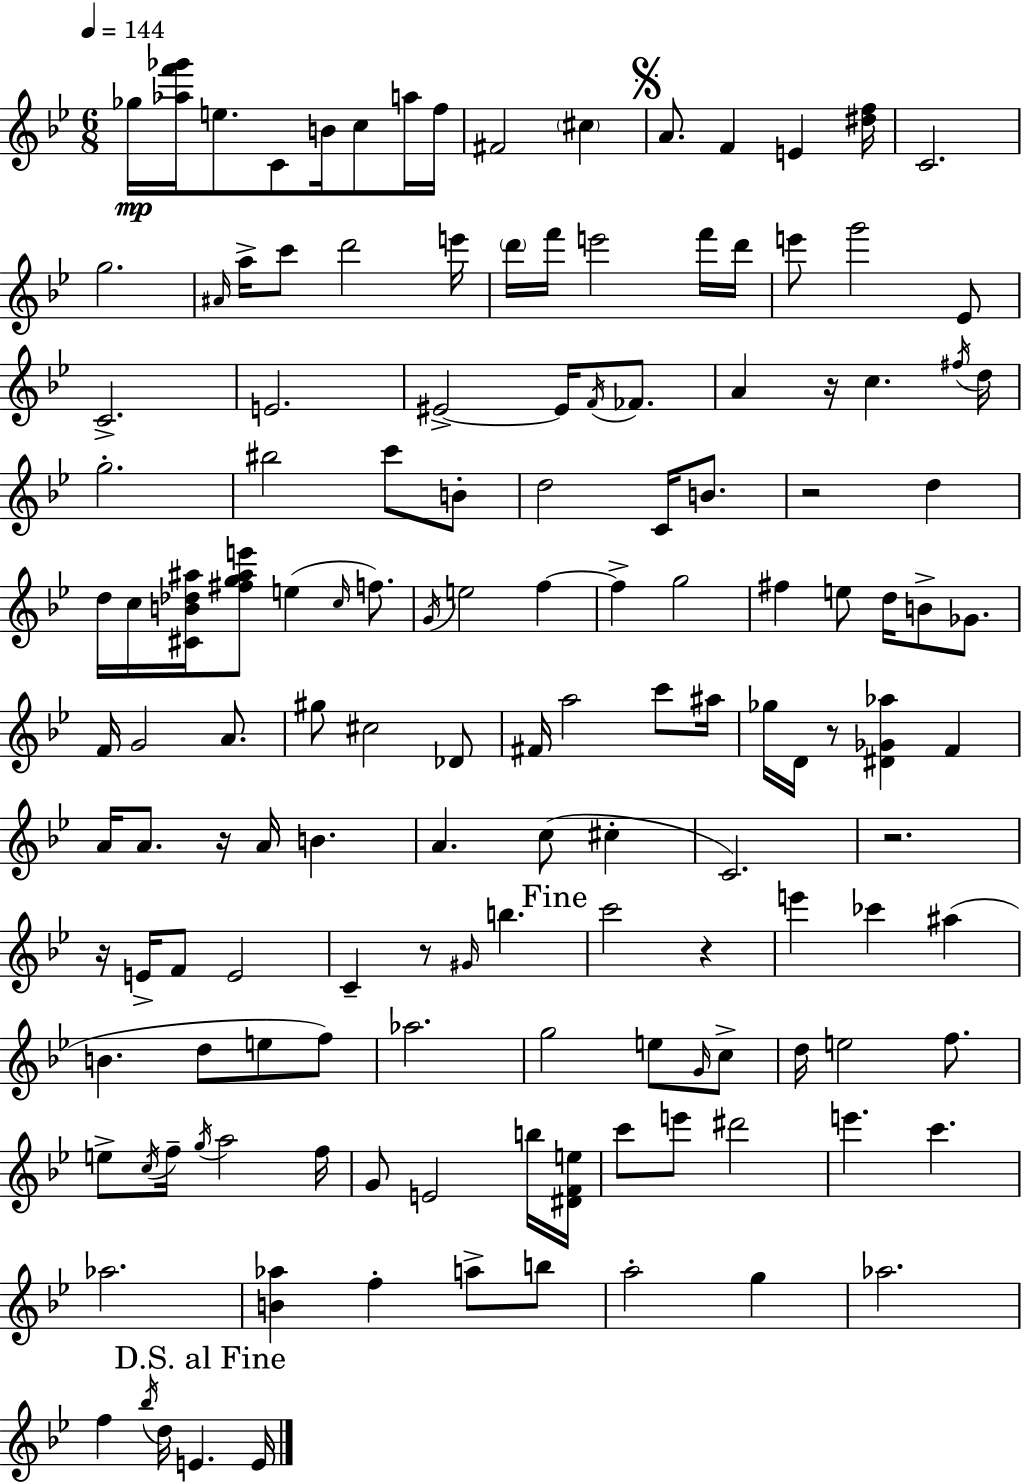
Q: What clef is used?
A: treble